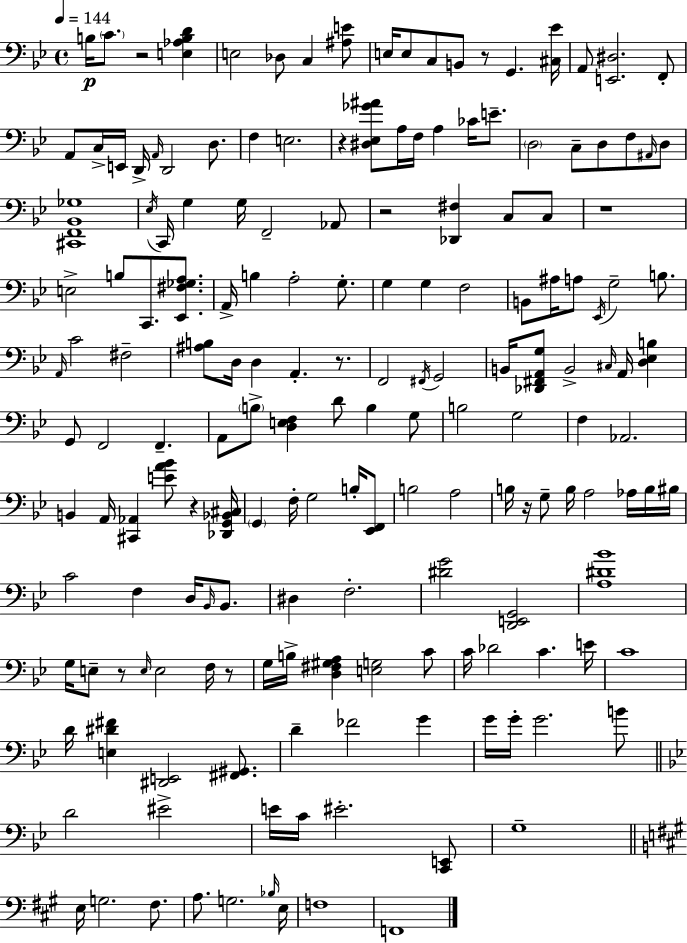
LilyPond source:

{
  \clef bass
  \time 4/4
  \defaultTimeSignature
  \key g \minor
  \tempo 4 = 144
  b16\p \parenthesize c'8. r2 <e aes b d'>4 | e2 des8 c4 <ais e'>8 | e16 e8 c8 b,8 r8 g,4. <cis ees'>16 | a,8 <e, dis>2. f,8-. | \break a,8 c16-> e,16 d,16-> \grace { a,16 } d,2 d8. | f4 e2. | r4 <dis ees ges' ais'>8 a16 f16 a4 ces'16 e'8.-- | \parenthesize d2 c8-- d8 f8 \grace { ais,16 } d8 | \break <cis, f, bes, ges>1 | \acciaccatura { ees16 } c,16 g4 g16 f,2-- aes,8 | r2 <des, fis>4 c8 c8 | r1 | \break e2-> b8 c,8. <ees, fis ges a>8. | a,16-> b4 a2-. g8.-. | g4 g4 f2 | b,8 ais16 a8 \acciaccatura { ees,16 } g2-- b8. | \break \grace { a,16 } c'2 fis2-- | <ais b>8 d16 d4 a,4.-. r8. | f,2 \acciaccatura { fis,16 } g,2 | b,16 <des, fis, a, g>8 b,2-> \grace { cis16 } a,16 <d ees b>4 | \break g,8 f,2 f,4.-- | a,8 \parenthesize b8-> <d e f>4 d'8 b4 g8 | b2 g2 | f4 aes,2. | \break b,4 a,16 <cis, aes,>4 <e' a' bes'>8 r4 <des, g, bes, cis>16 | \parenthesize g,4 f16-. g2 b16-. <ees, f,>8 | b2 a2 | b16 r16 g8-- b16 a2 aes16 b16 bis16 | \break c'2 f4 d16 \grace { bes,16 } bes,8. | dis4 f2.-. | <dis' g'>2 <d, e, g,>2 | <a dis' bes'>1 | \break g16 e8-- r8 \grace { e16 } e2 f16 r8 | g16 b16-> <d fis gis a>4 <e g>2 c'8 | c'16 des'2 c'4. e'16 | c'1 | \break d'16 <e dis' fis'>4 <dis, e,>2 <fis, gis,>8. | d'4-- fes'2 g'4 | g'16 g'16-. g'2. b'8 | \bar "||" \break \key g \minor d'2 eis'2-> | e'16 c'16 eis'2.-. <c, e,>8 | g1-- | \bar "||" \break \key a \major e16 g2. fis8. | a8. g2. \grace { bes16 } e16 | f1 | f,1 | \break \bar "|."
}